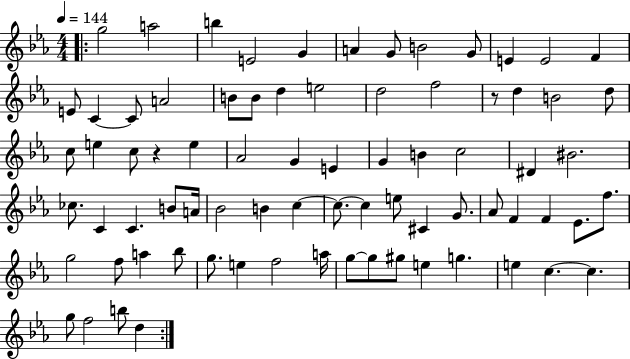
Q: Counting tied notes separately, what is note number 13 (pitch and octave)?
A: E4